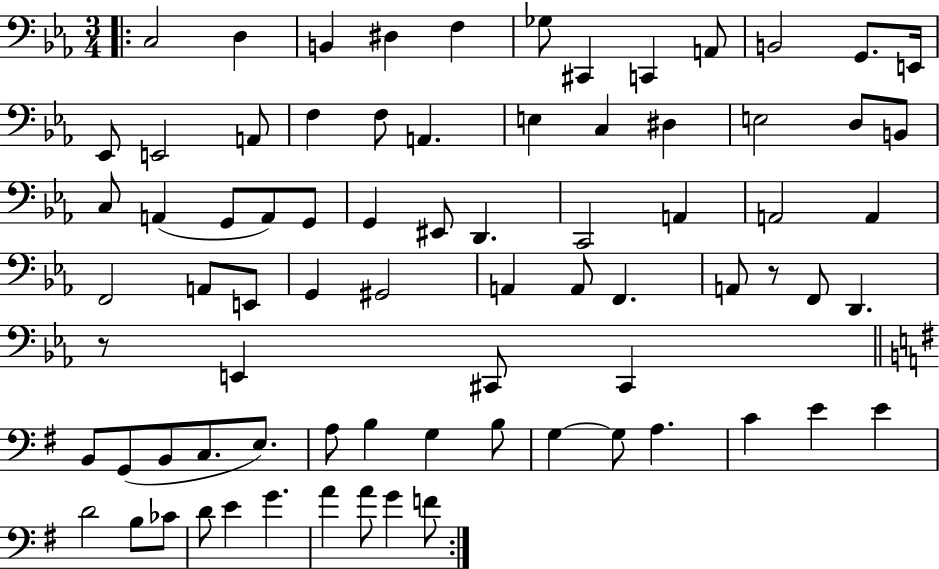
C3/h D3/q B2/q D#3/q F3/q Gb3/e C#2/q C2/q A2/e B2/h G2/e. E2/s Eb2/e E2/h A2/e F3/q F3/e A2/q. E3/q C3/q D#3/q E3/h D3/e B2/e C3/e A2/q G2/e A2/e G2/e G2/q E#2/e D2/q. C2/h A2/q A2/h A2/q F2/h A2/e E2/e G2/q G#2/h A2/q A2/e F2/q. A2/e R/e F2/e D2/q. R/e E2/q C#2/e C#2/q B2/e G2/e B2/e C3/e. E3/e. A3/e B3/q G3/q B3/e G3/q G3/e A3/q. C4/q E4/q E4/q D4/h B3/e Cb4/e D4/e E4/q G4/q. A4/q A4/e G4/q F4/e